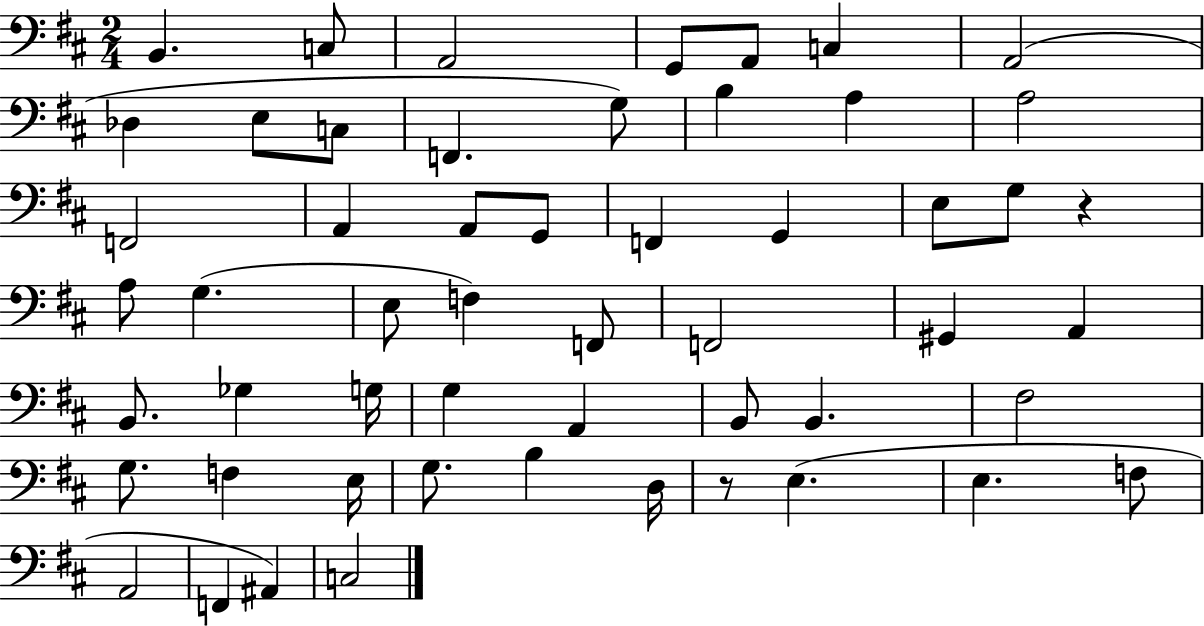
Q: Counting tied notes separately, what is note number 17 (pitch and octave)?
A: A2